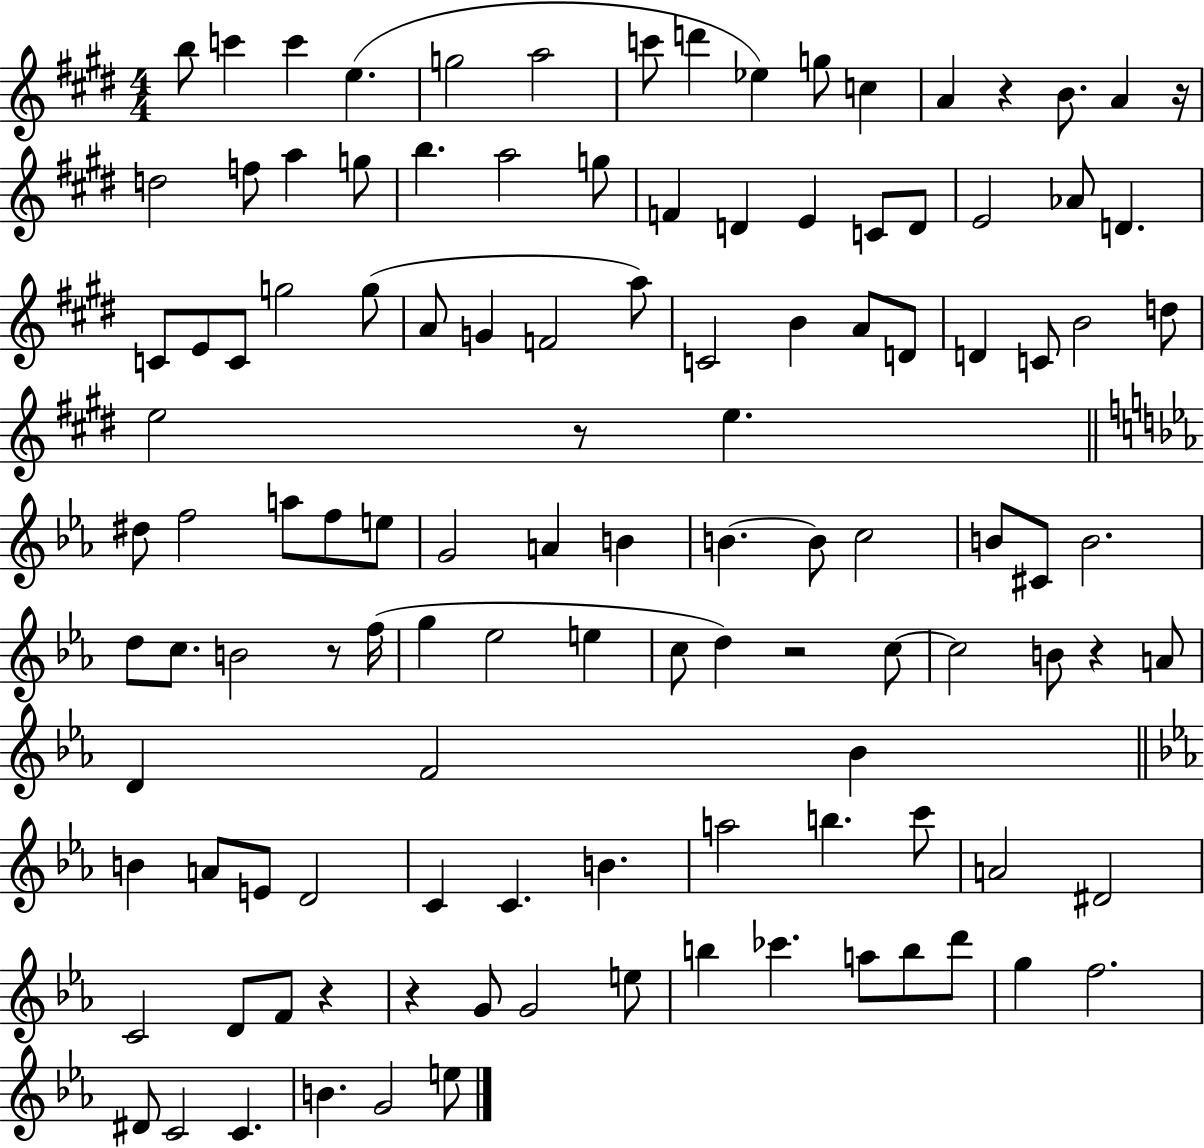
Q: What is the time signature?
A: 4/4